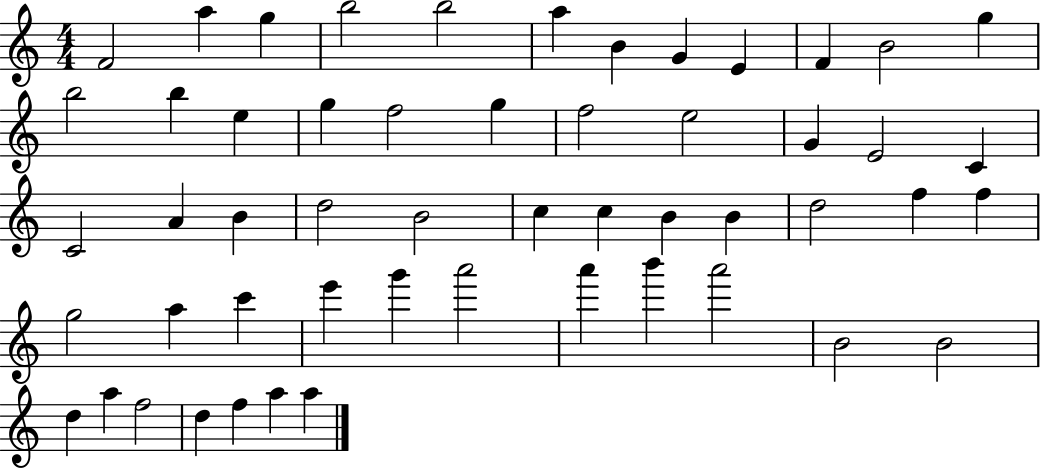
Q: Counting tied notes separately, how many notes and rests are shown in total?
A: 53